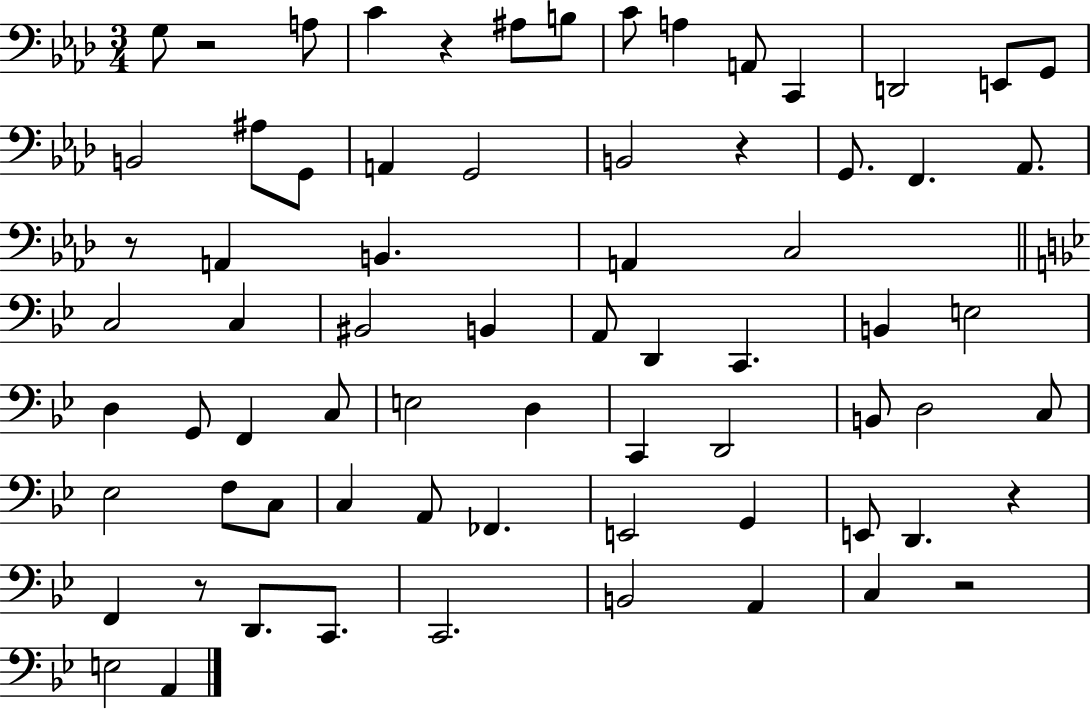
X:1
T:
M:3/4
L:1/8
K:Ab clef=bass
G, z4 =A, | C2 z2 ^A, =B, | C =A,2 =A,, C,,2 | =D,,4 =E,, G,, |
=B,,4 ^A, G,, | =A,,2 G,,4 | =B,,4 z2 | G,,3/2 F,,3 A,,3/2 |
z =A,,2 =B,,3 | =A,,2 C,4 ||
K:Gm clef=bass
C,4 C,2 | ^B,,4 =B,,2 | A,, D,,2 C,,3 | =B,,2 =E,4 |
D,2 G,, F,,2 C, | =E,4 D,2 | C,,2 D,,4 | =B,, D,4 C, |
E,4 F, C, | C,2 A,, _F,,3 | =E,,4 G,,2 | =E,, D,,3 z2 |
F,,2 z D,,3/2 C,,3/2 | C,,6 | =B,,4 A,,2 | C,2 z4 |
=E,4 A,,2 |]